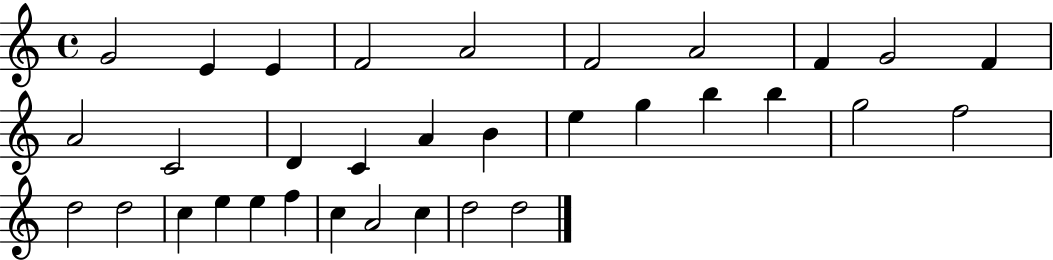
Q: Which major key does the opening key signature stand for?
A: C major